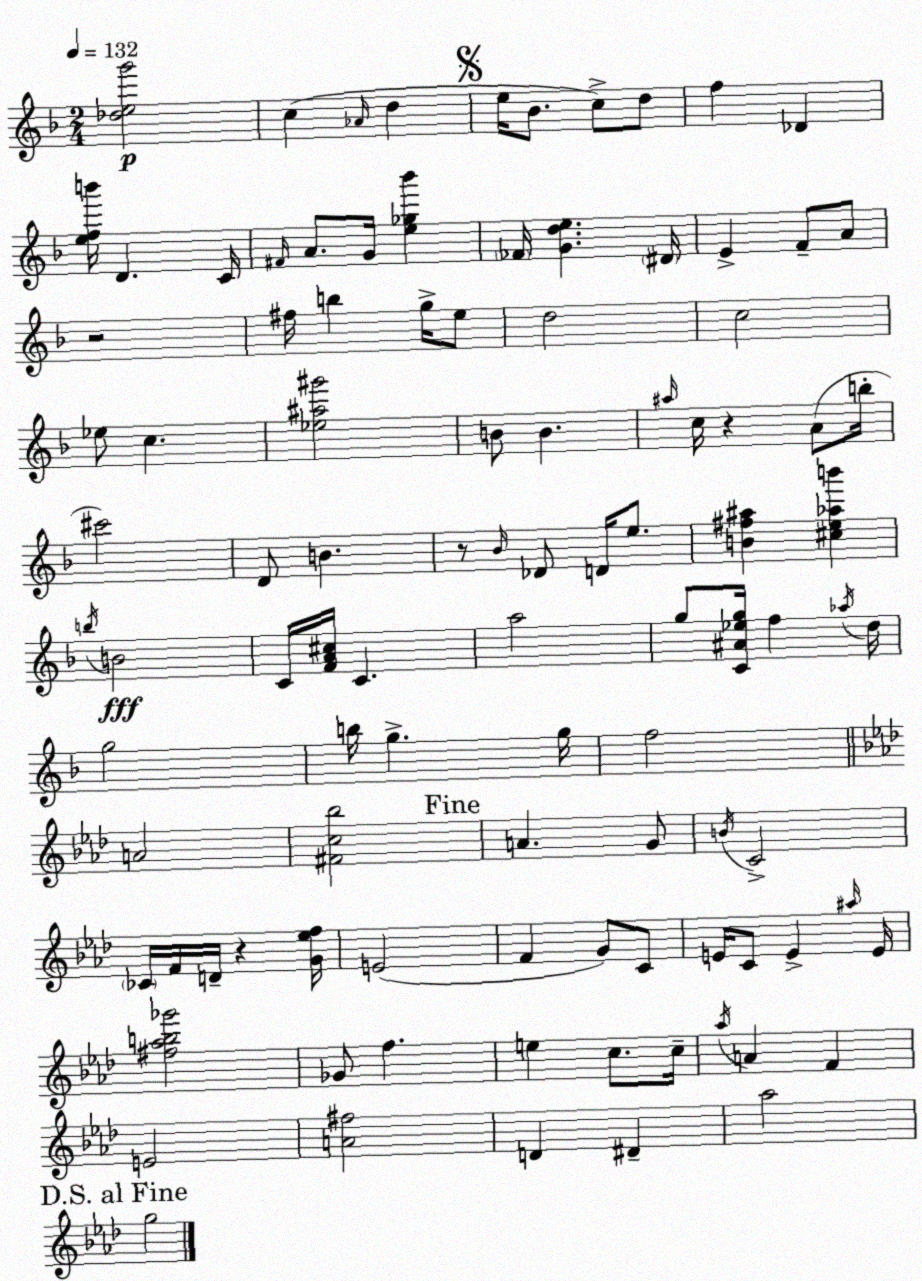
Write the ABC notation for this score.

X:1
T:
M:2/4
L:1/8
Q:1/4=132
K:F
!p![_deg']4 | (c2 {_A/2} d2 !segno!| e/2 B3/2 !accent!c) d | f2 _D2 |
[ef=b']/2 D3 C/2 | {^F/2} A3/2 G/2 [e_gb']2 | _F/2 [Gde]3 ^D/2 | !accent!E2 !tenuto!F A |
z4 | ^f/2 =b2 !accent!g/2 e | d4 | c4 |
_e c3 | [_e^a^g']4 | =B =B3 | {^a/2} c/2 z2 (=A .=b/2 |
^c'4) | D =B3 | z {B/2} _D =D/2 e3/2 | [=B^f^a]2 [^ce_a=b']2 |
{/=b/2} !fff!=B4 | C/2 [FA^c]/2 =C3 | a4 | g [C^A_eg]/2 f2 {/_a/2} d/2 |
g4 | =b/2 !accent!g3 g/2 | f4 ||
K:Fm
=A4 | [^Fcb]4 "^Fine"| =A3 G | {/=B/2} !accent!C4 |
_C/2 F/2 !tenuto!=D/2 z2 [Gef]/2 | (=E4 | F2 G) C | =E/2 C !accent!=E2 {^a/2} =E/2 |
[^fa=b_g']4 | _G f3 | =e2 c3/2 !tenuto!c/2 | {/a/2} =A2 F2 |
=E4 | [=A^f]4 | =D2 !tenuto!^D2 | a4 |
g4 "^D.S. al Fine"|]